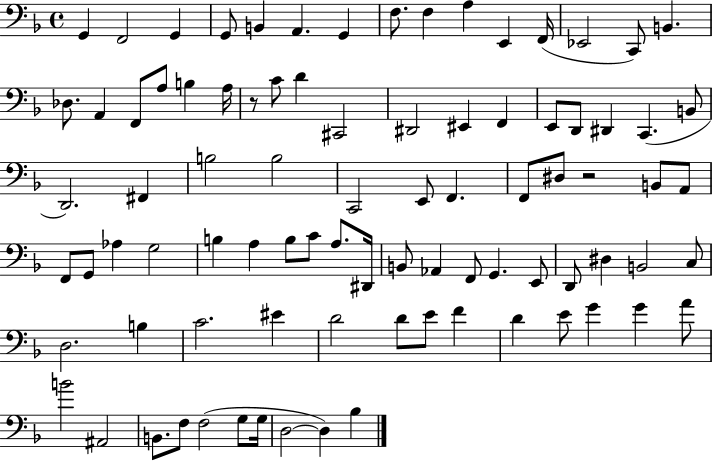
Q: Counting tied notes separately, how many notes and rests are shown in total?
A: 87